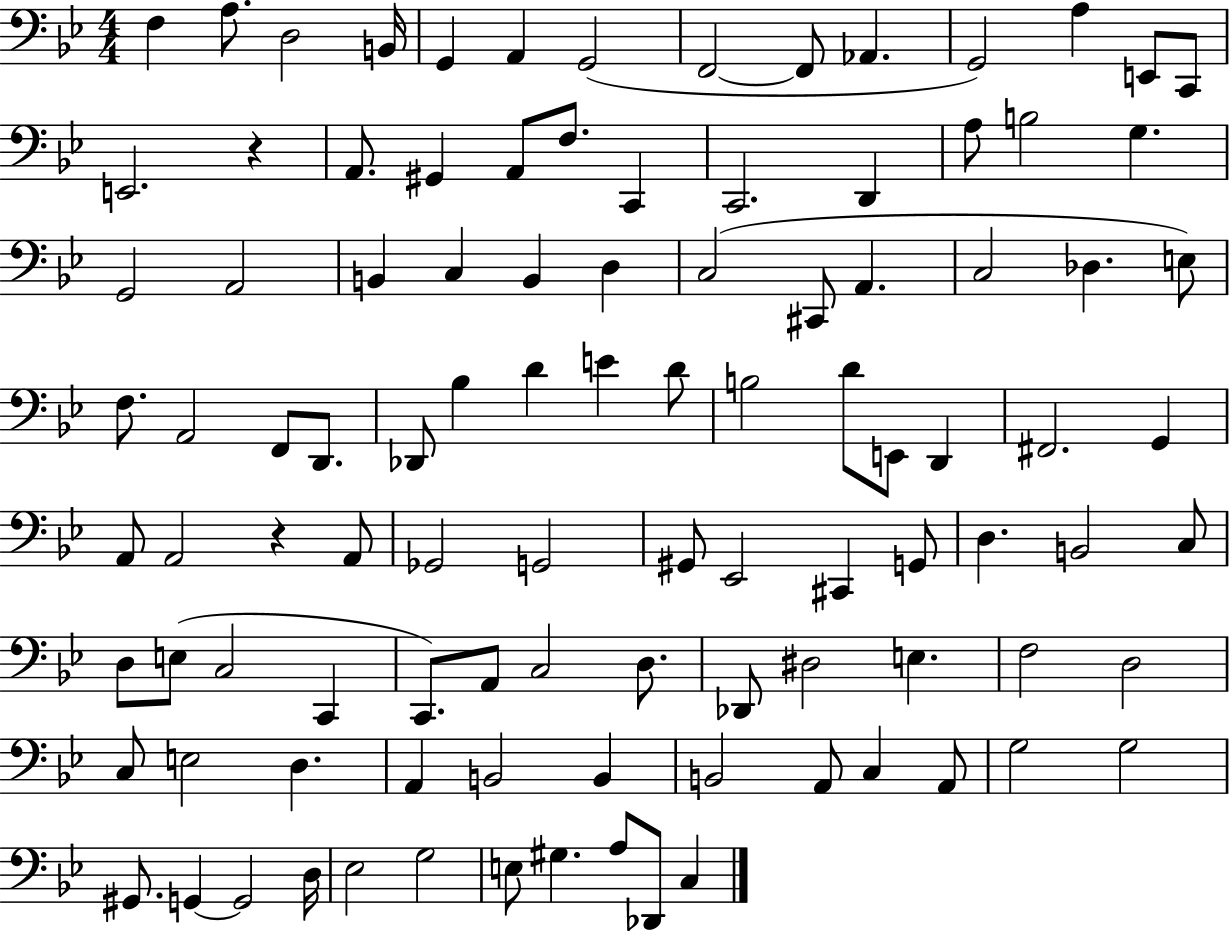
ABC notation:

X:1
T:
M:4/4
L:1/8
K:Bb clef=bass
F,2 A,3/2 D,4 =B,,/2 | G,,2 A,,2 (G,,4 | F,,4- F,, _A,,3 | G,,4) A,2 =E,, C,, |
=E,,6 z2 | A,,3/2 ^G,,2 A,, F,3/2 C,,2 | C,,6 D,,2 | A, =B,4 G,3 |
G,,4 A,,4 | =B,,2 C,2 =B,,2 D,2 | (C,4 ^C,, A,,3 | C,4 _D,3 =E,) |
F,3/2 A,,4 F,, D,,3/2 | _D,, B,2 =D2 =E2 =D | =B,4 D =E,, D,,2 | ^F,,6 G,,2 |
A,, A,,4 z2 A,, | _G,,4 =G,,4 | ^G,, E,,4 ^C,,2 =G,, | D,3 =B,,4 C, |
D, (=E, C,4 C,,2 | C,,3/2) A,, C,4 D,3/2 | _D,, ^D,4 =E,3 | F,4 D,4 |
C, =E,4 D,3 | A,,2 =B,,4 =B,,2 | =B,,4 A,, C,2 A,, | G,4 G,4 |
^G,,3/2 =G,,2- =G,,4 D,/2 | E,4 G,4 | =E, ^G,3 A, _D,, C,2 |]